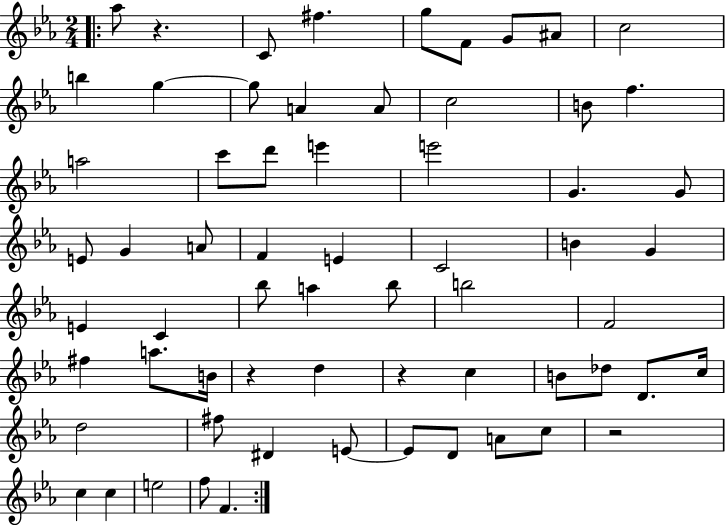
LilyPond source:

{
  \clef treble
  \numericTimeSignature
  \time 2/4
  \key ees \major
  \repeat volta 2 { \bar ".|:" aes''8 r4. | c'8 fis''4. | g''8 f'8 g'8 ais'8 | c''2 | \break b''4 g''4~ | g''8 a'4 a'8 | c''2 | b'8 f''4. | \break a''2 | c'''8 d'''8 e'''4 | e'''2 | g'4. g'8 | \break e'8 g'4 a'8 | f'4 e'4 | c'2 | b'4 g'4 | \break e'4 c'4 | bes''8 a''4 bes''8 | b''2 | f'2 | \break fis''4 a''8. b'16 | r4 d''4 | r4 c''4 | b'8 des''8 d'8. c''16 | \break d''2 | fis''8 dis'4 e'8~ | e'8 d'8 a'8 c''8 | r2 | \break c''4 c''4 | e''2 | f''8 f'4. | }
}